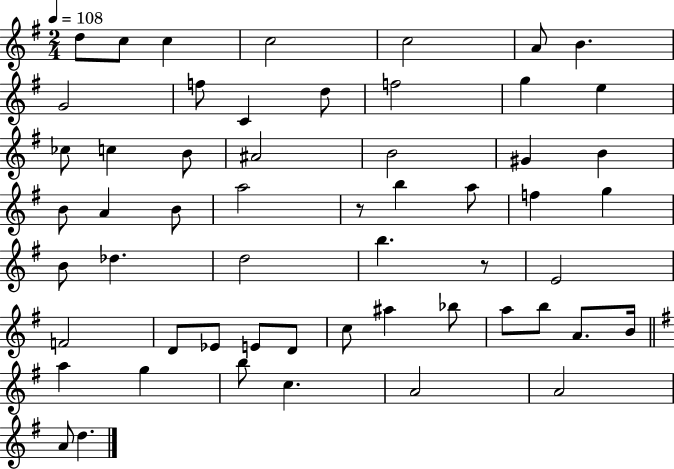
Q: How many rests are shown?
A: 2